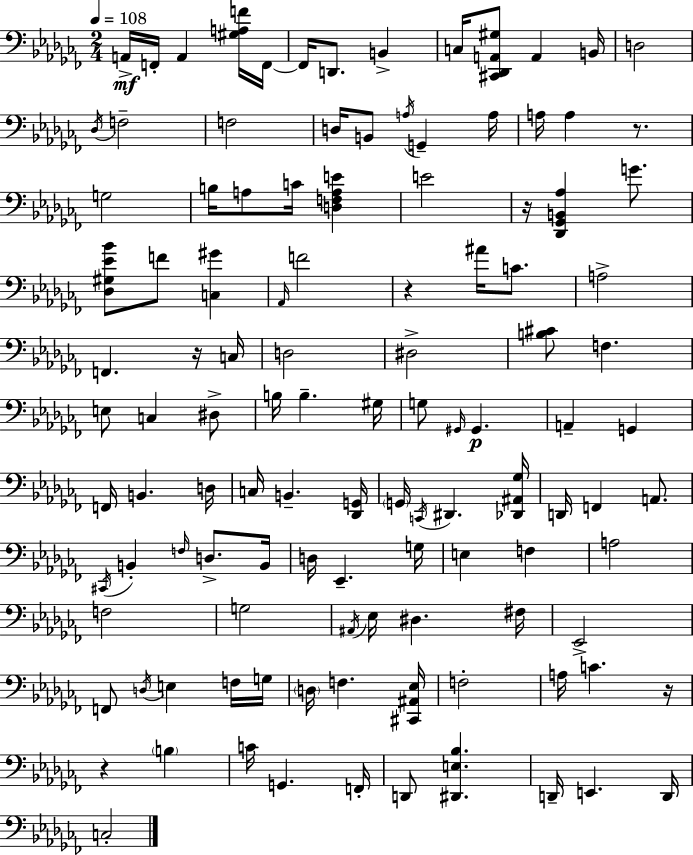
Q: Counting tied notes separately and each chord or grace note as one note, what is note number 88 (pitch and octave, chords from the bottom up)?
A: F2